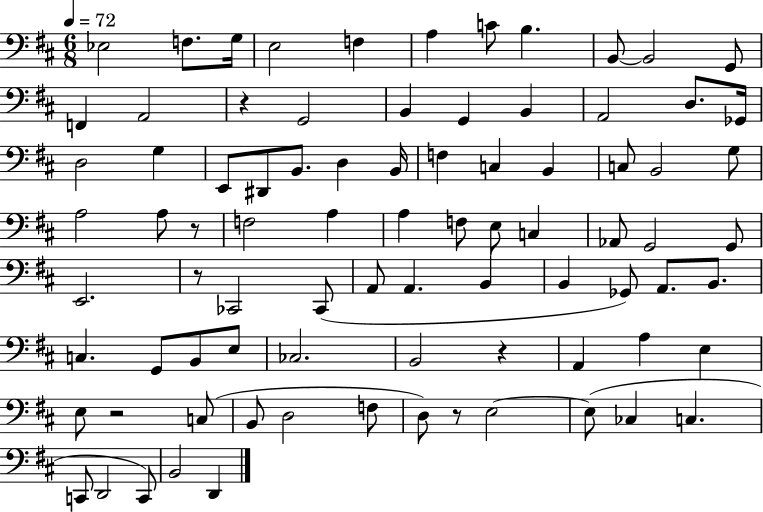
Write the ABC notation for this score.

X:1
T:
M:6/8
L:1/8
Q:1/4=72
K:D clef=bass
_E,4 =F,3/2 G,/2 | E,4 =F,2 | A,2 =C B,3 | B,,- B,,4 G,, |
=F,,2 A,,4 | z2 G,,4 | B,,2 G,,2 B,,2 | A,,4 D,3/2 _G,,/2 |
D,4 G,2 | E,, ^D,, B,,3/2 =D,2 B,,/2 | =F,2 =C,2 B,,2 | =C, B,,4 G, |
A,4 A, z | =F,4 A,2 | A,2 =F, E, =C,2 | _A,, G,,4 G,, |
E,,6 | z _C,,4 (_C,, | A,, A,,3 B,,2 | B,,2 _G,,) A,,3/2 B,,3/2 |
=C,3 G,, B,, E, | _C,6 | B,,4 z2 | A,,2 A,2 E,2 |
E, z4 (=C, | B,, D,4 =F, | D,) z E,4- | (E, _C,2 =C,3 |
=C,, D,,4 =C,,) | B,,4 D,,2 |]